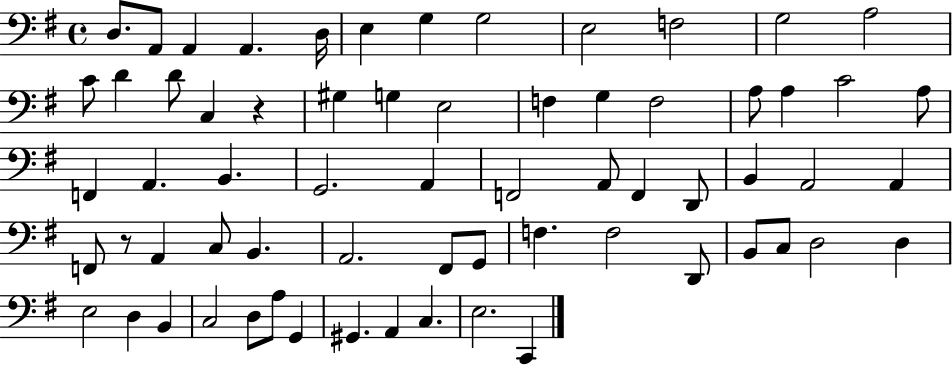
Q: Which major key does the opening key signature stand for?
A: G major